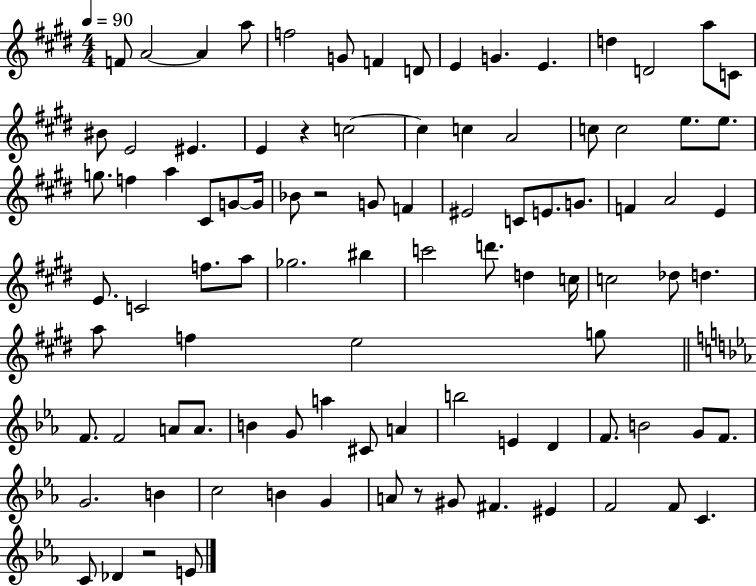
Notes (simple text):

F4/e A4/h A4/q A5/e F5/h G4/e F4/q D4/e E4/q G4/q. E4/q. D5/q D4/h A5/e C4/e B#4/e E4/h E#4/q. E4/q R/q C5/h C5/q C5/q A4/h C5/e C5/h E5/e. E5/e. G5/e. F5/q A5/q C#4/e G4/e G4/s Bb4/e R/h G4/e F4/q E#4/h C4/e E4/e. G4/e. F4/q A4/h E4/q E4/e. C4/h F5/e. A5/e Gb5/h. B#5/q C6/h D6/e. D5/q C5/s C5/h Db5/e D5/q. A5/e F5/q E5/h G5/e F4/e. F4/h A4/e A4/e. B4/q G4/e A5/q C#4/e A4/q B5/h E4/q D4/q F4/e. B4/h G4/e F4/e. G4/h. B4/q C5/h B4/q G4/q A4/e R/e G#4/e F#4/q. E#4/q F4/h F4/e C4/q. C4/e Db4/q R/h E4/e